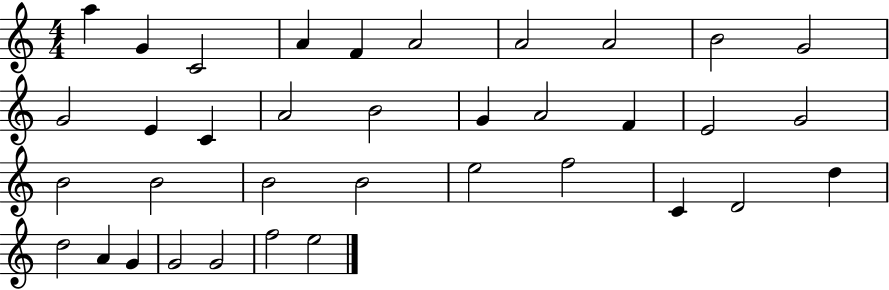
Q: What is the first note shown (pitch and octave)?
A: A5